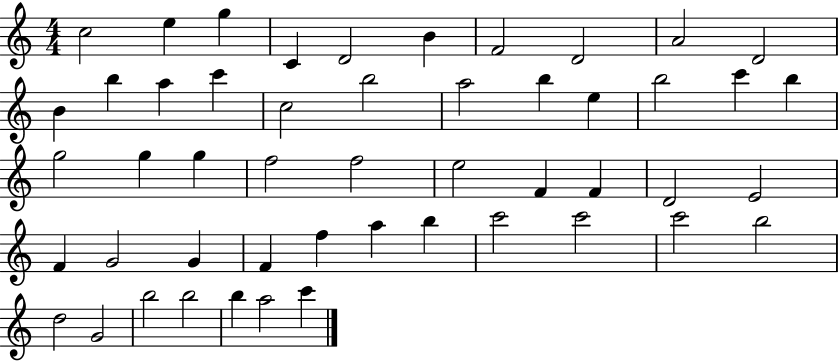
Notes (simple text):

C5/h E5/q G5/q C4/q D4/h B4/q F4/h D4/h A4/h D4/h B4/q B5/q A5/q C6/q C5/h B5/h A5/h B5/q E5/q B5/h C6/q B5/q G5/h G5/q G5/q F5/h F5/h E5/h F4/q F4/q D4/h E4/h F4/q G4/h G4/q F4/q F5/q A5/q B5/q C6/h C6/h C6/h B5/h D5/h G4/h B5/h B5/h B5/q A5/h C6/q